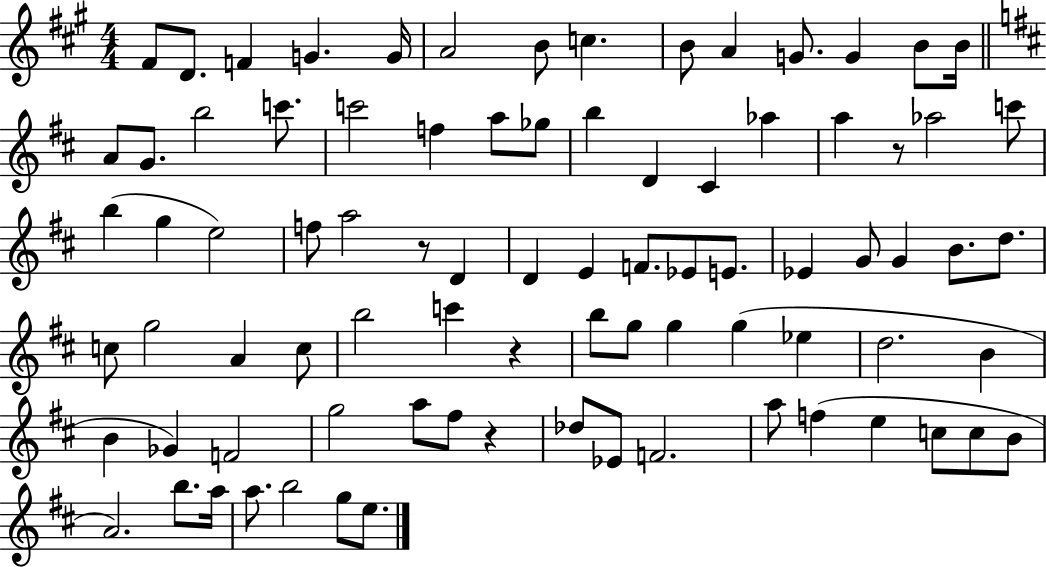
{
  \clef treble
  \numericTimeSignature
  \time 4/4
  \key a \major
  fis'8 d'8. f'4 g'4. g'16 | a'2 b'8 c''4. | b'8 a'4 g'8. g'4 b'8 b'16 | \bar "||" \break \key d \major a'8 g'8. b''2 c'''8. | c'''2 f''4 a''8 ges''8 | b''4 d'4 cis'4 aes''4 | a''4 r8 aes''2 c'''8 | \break b''4( g''4 e''2) | f''8 a''2 r8 d'4 | d'4 e'4 f'8. ees'8 e'8. | ees'4 g'8 g'4 b'8. d''8. | \break c''8 g''2 a'4 c''8 | b''2 c'''4 r4 | b''8 g''8 g''4 g''4( ees''4 | d''2. b'4 | \break b'4 ges'4) f'2 | g''2 a''8 fis''8 r4 | des''8 ees'8 f'2. | a''8 f''4( e''4 c''8 c''8 b'8 | \break a'2.) b''8. a''16 | a''8. b''2 g''8 e''8. | \bar "|."
}